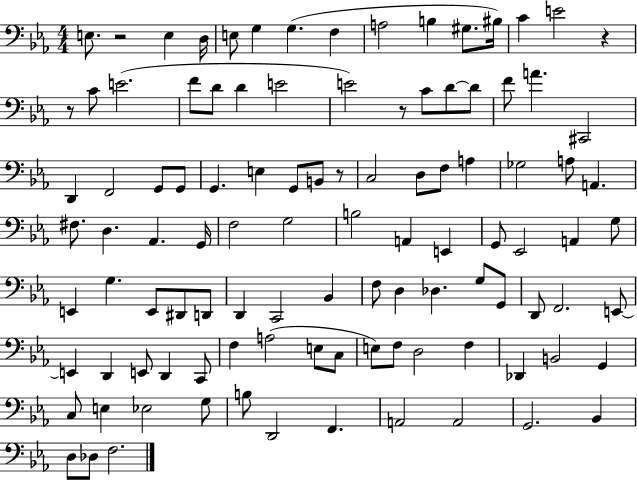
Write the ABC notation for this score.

X:1
T:
M:4/4
L:1/8
K:Eb clef=bass
=E,3/2 z4 =E,2 D,/2 | =E, G,2 (G,3 F,2 | =A,4 =B,2 ^G,3/2 ^B,/2) | C2 =E4 z2 |
z C (=E6 | F D D2 =E4 | =E4) z C D- D | F =A3 ^C,,4 |
D,,2 F,,4 G,, G,, | G,,3 =E,2 G,, =B,, z | C,4 D, F, =A,2 | _G,4 =A, =A,,3 |
^F,3/2 D,3 A,,3 G,,/2 | F,4 G,4 | =B,4 =A,,2 =E,,2 | G,, E,,4 =A,,2 G, |
=E,,2 G,3 =E,, ^D,, =D,, | D,,2 C,,4 B,,2 | F, D,2 _D,3 G, G,, | D,, F,,6 =E,,- |
=E,,2 D,,2 =E,, D,,2 C,, | F,2 (=A,4 =E, C, | =E,) F, D,4 F,2 | _D,,2 =B,,4 G,,2 |
C, =E,2 _E,4 G, | =B, D,,4 F,,3 | =A,,4 =A,,4 | G,,6 B,,2 |
D, _D, F,6 |]